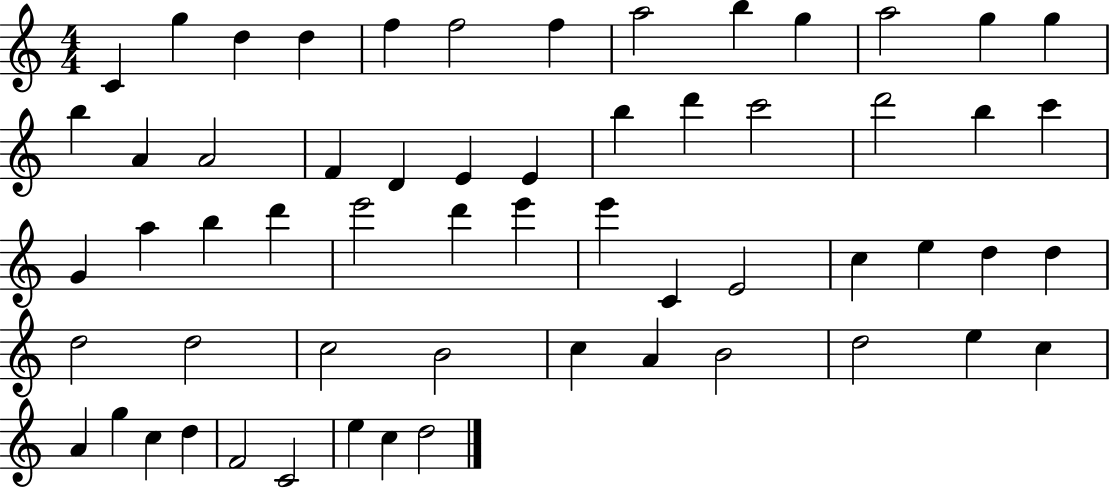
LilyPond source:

{
  \clef treble
  \numericTimeSignature
  \time 4/4
  \key c \major
  c'4 g''4 d''4 d''4 | f''4 f''2 f''4 | a''2 b''4 g''4 | a''2 g''4 g''4 | \break b''4 a'4 a'2 | f'4 d'4 e'4 e'4 | b''4 d'''4 c'''2 | d'''2 b''4 c'''4 | \break g'4 a''4 b''4 d'''4 | e'''2 d'''4 e'''4 | e'''4 c'4 e'2 | c''4 e''4 d''4 d''4 | \break d''2 d''2 | c''2 b'2 | c''4 a'4 b'2 | d''2 e''4 c''4 | \break a'4 g''4 c''4 d''4 | f'2 c'2 | e''4 c''4 d''2 | \bar "|."
}